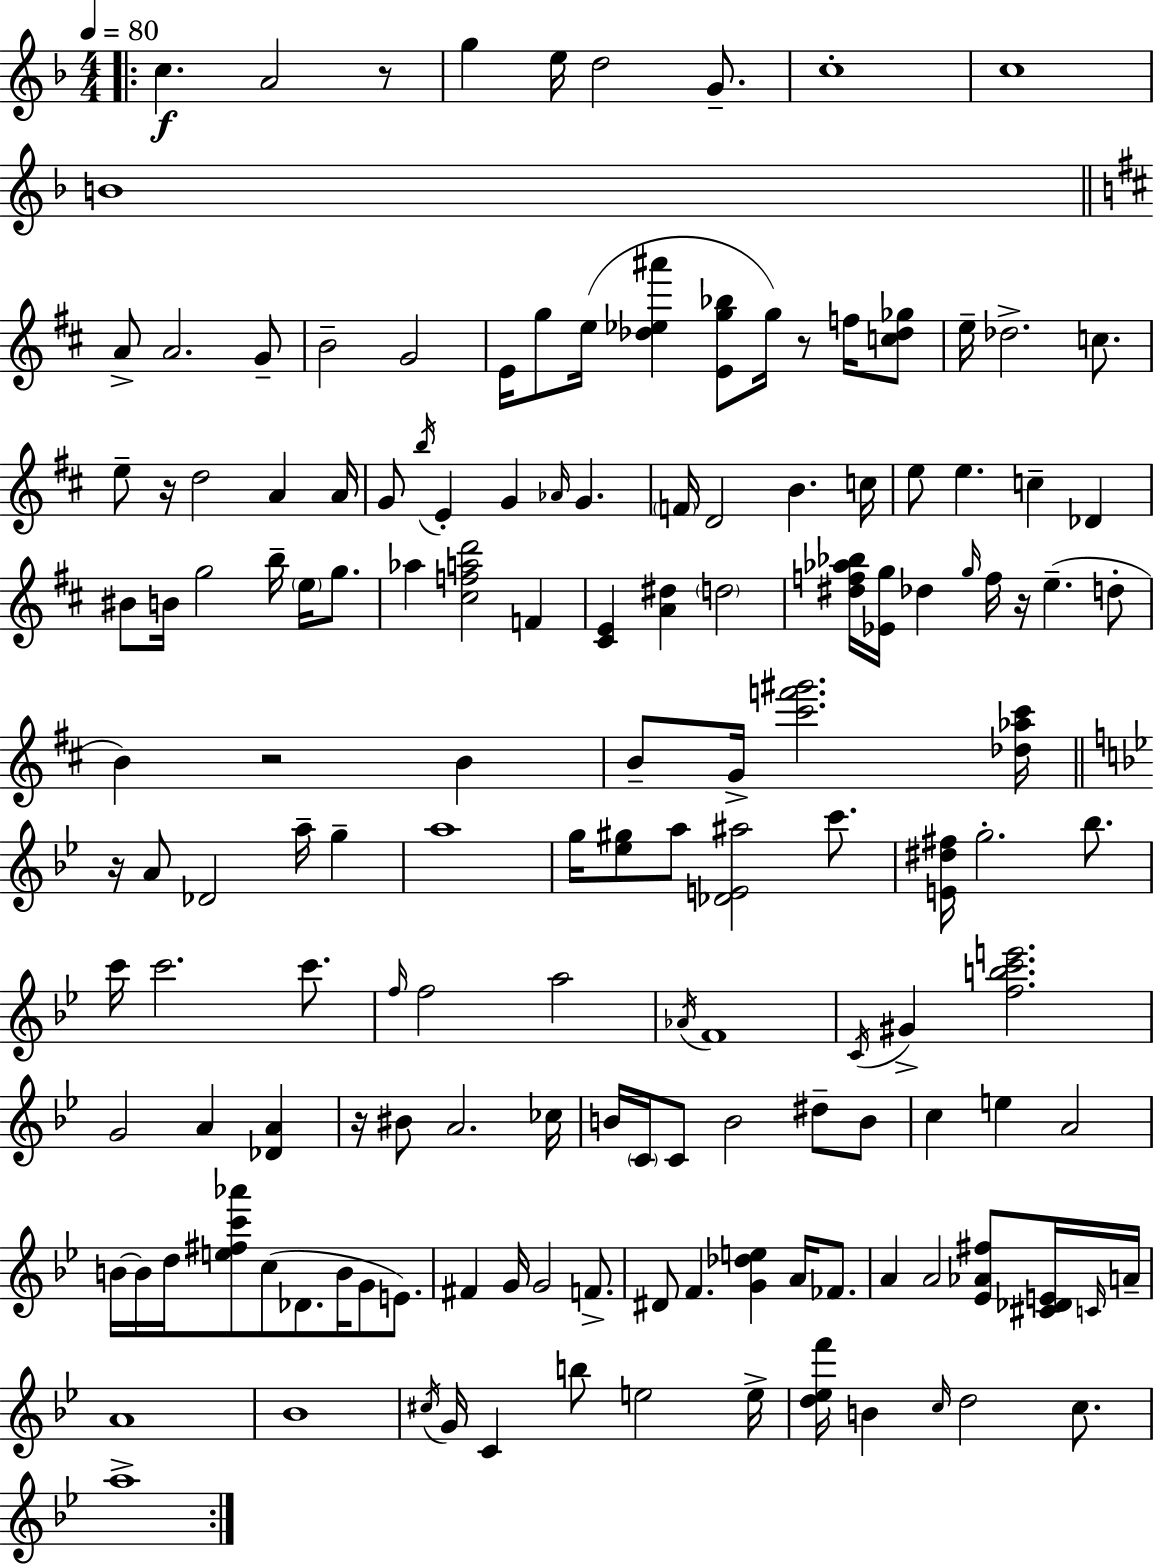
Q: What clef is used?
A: treble